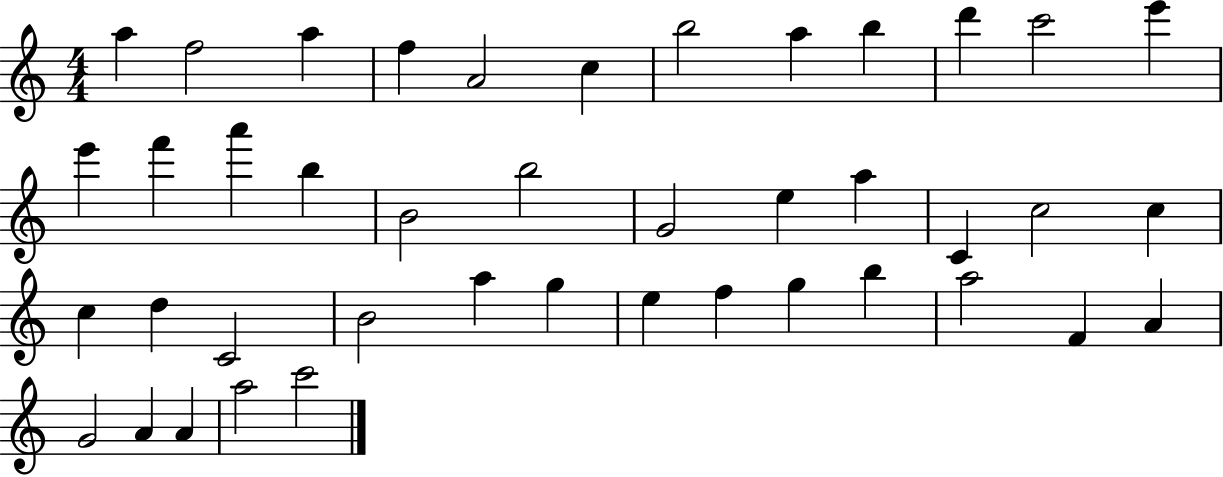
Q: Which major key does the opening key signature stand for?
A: C major